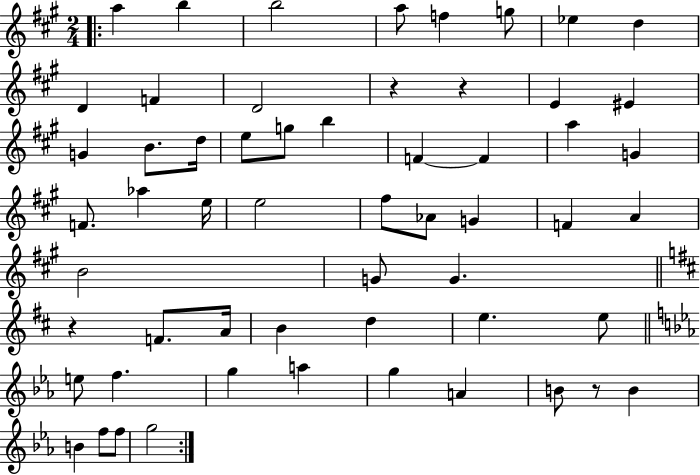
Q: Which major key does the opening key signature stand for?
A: A major